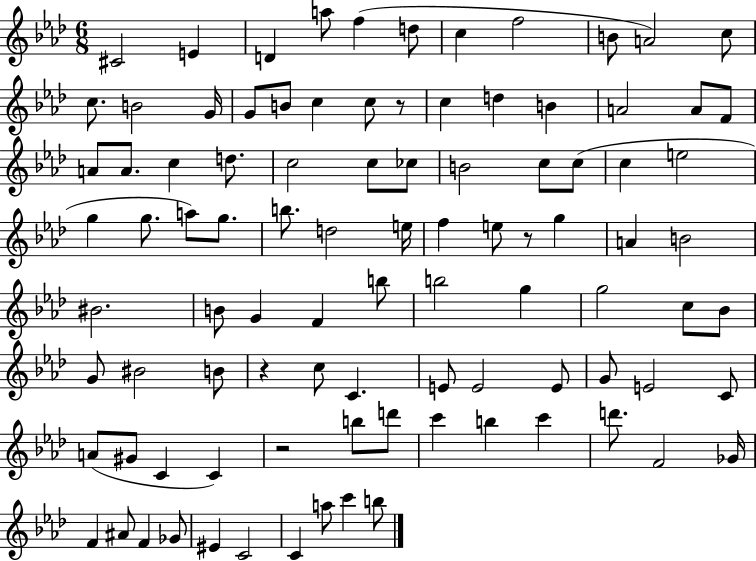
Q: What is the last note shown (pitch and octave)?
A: B5